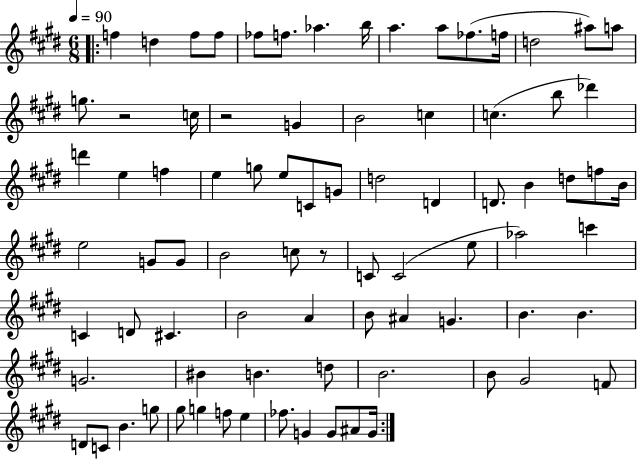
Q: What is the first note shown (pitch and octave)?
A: F5